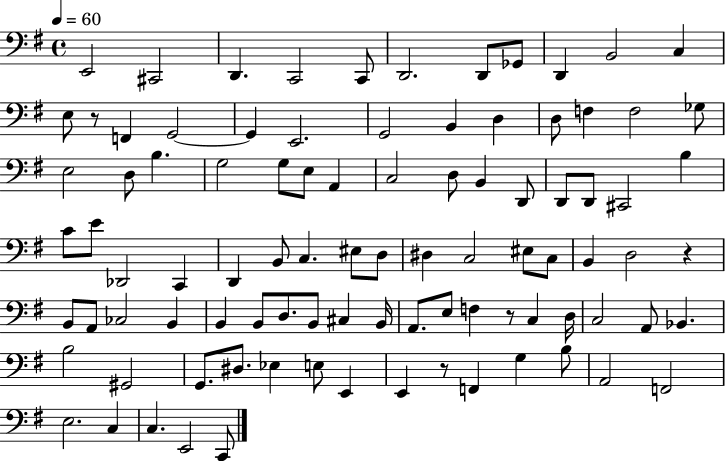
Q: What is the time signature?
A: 4/4